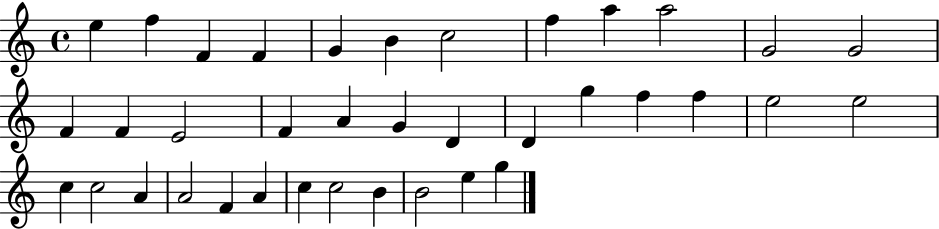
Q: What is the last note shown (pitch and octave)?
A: G5